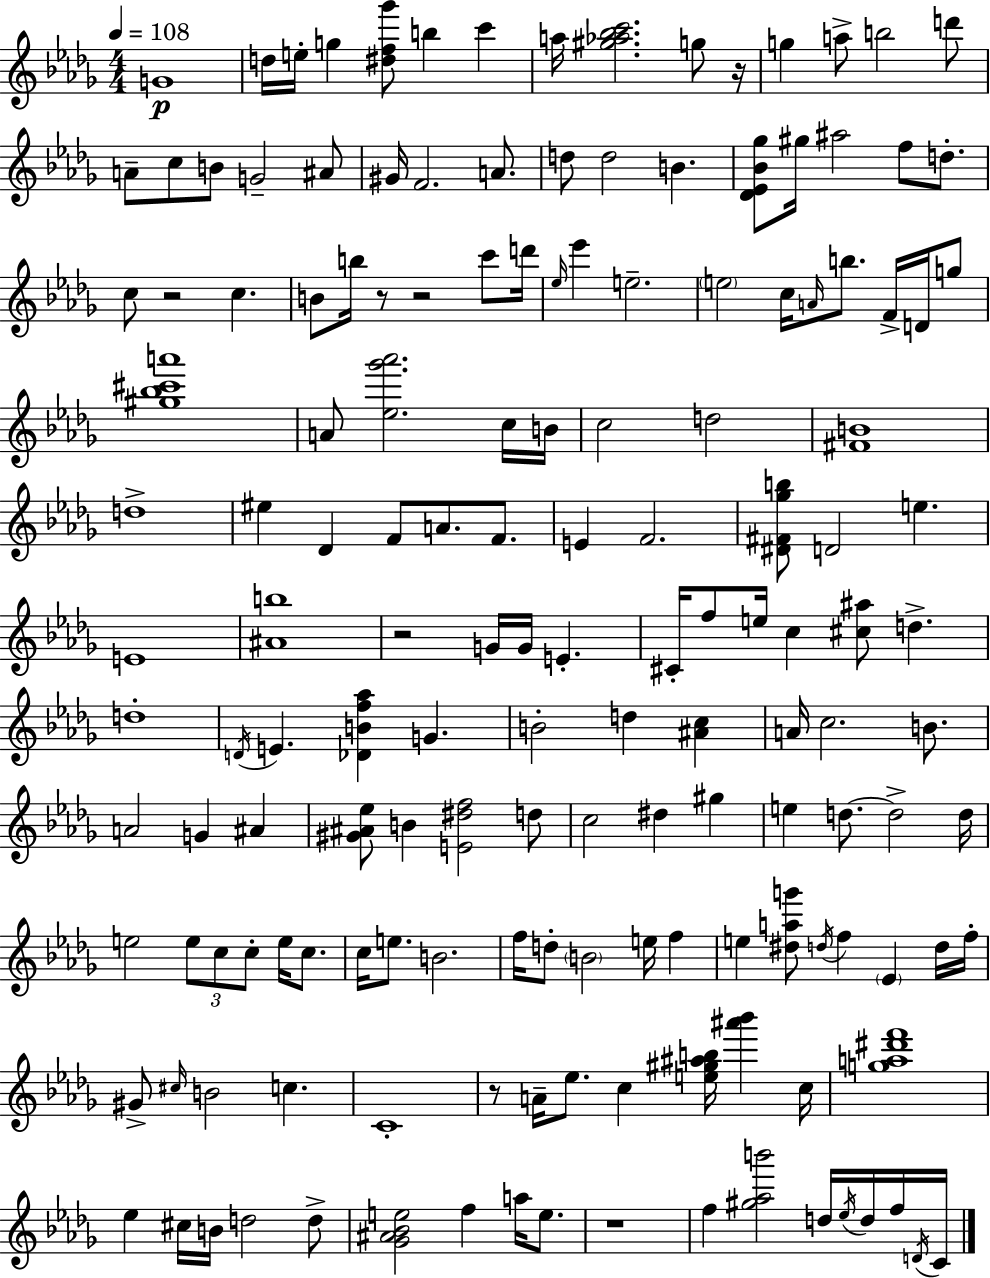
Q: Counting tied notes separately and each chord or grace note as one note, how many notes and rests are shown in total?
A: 158